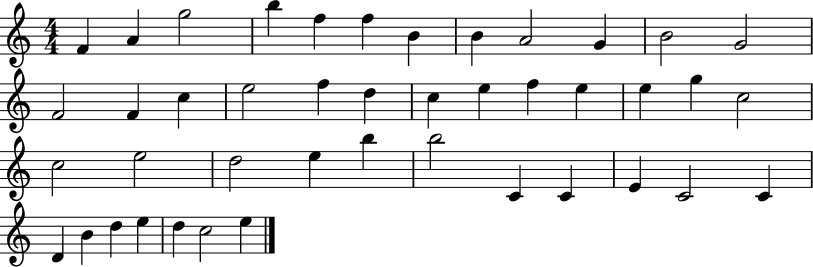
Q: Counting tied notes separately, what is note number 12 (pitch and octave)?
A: G4